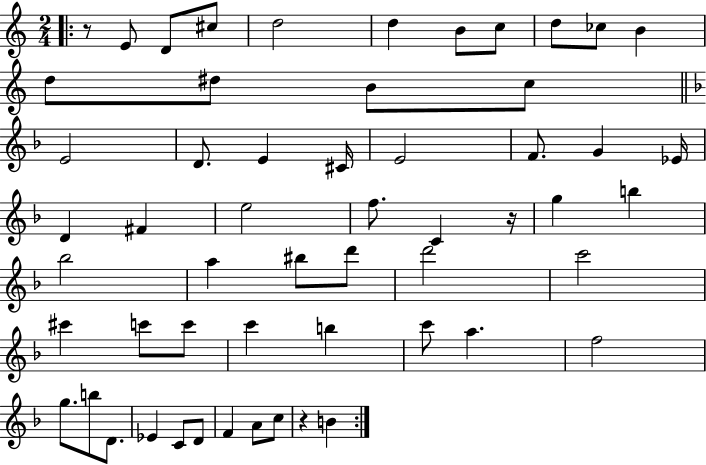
R/e E4/e D4/e C#5/e D5/h D5/q B4/e C5/e D5/e Cb5/e B4/q D5/e D#5/e B4/e C5/e E4/h D4/e. E4/q C#4/s E4/h F4/e. G4/q Eb4/s D4/q F#4/q E5/h F5/e. C4/q R/s G5/q B5/q Bb5/h A5/q B#5/e D6/e D6/h C6/h C#6/q C6/e C6/e C6/q B5/q C6/e A5/q. F5/h G5/e. B5/e D4/e. Eb4/q C4/e D4/e F4/q A4/e C5/e R/q B4/q